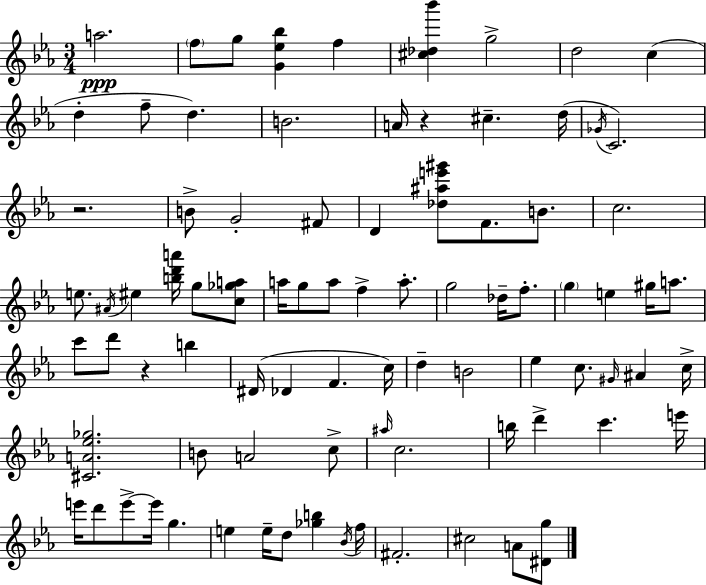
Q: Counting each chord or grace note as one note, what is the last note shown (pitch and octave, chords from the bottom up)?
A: [D#4,G5]